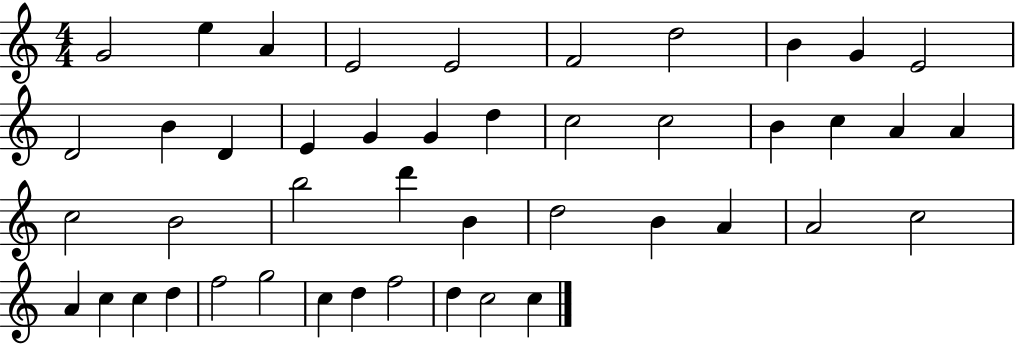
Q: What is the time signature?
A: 4/4